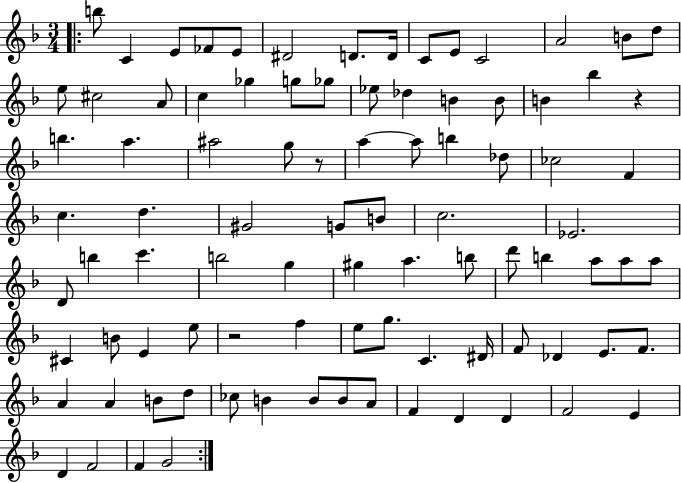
{
  \clef treble
  \numericTimeSignature
  \time 3/4
  \key f \major
  \repeat volta 2 { \bar ".|:" b''8 c'4 e'8 fes'8 e'8 | dis'2 d'8. d'16 | c'8 e'8 c'2 | a'2 b'8 d''8 | \break e''8 cis''2 a'8 | c''4 ges''4 g''8 ges''8 | ees''8 des''4 b'4 b'8 | b'4 bes''4 r4 | \break b''4. a''4. | ais''2 g''8 r8 | a''4~ a''8 b''4 des''8 | ces''2 f'4 | \break c''4. d''4. | gis'2 g'8 b'8 | c''2. | ees'2. | \break d'8 b''4 c'''4. | b''2 g''4 | gis''4 a''4. b''8 | d'''8 b''4 a''8 a''8 a''8 | \break cis'4 b'8 e'4 e''8 | r2 f''4 | e''8 g''8. c'4. dis'16 | f'8 des'4 e'8. f'8. | \break a'4 a'4 b'8 d''8 | ces''8 b'4 b'8 b'8 a'8 | f'4 d'4 d'4 | f'2 e'4 | \break d'4 f'2 | f'4 g'2 | }
}